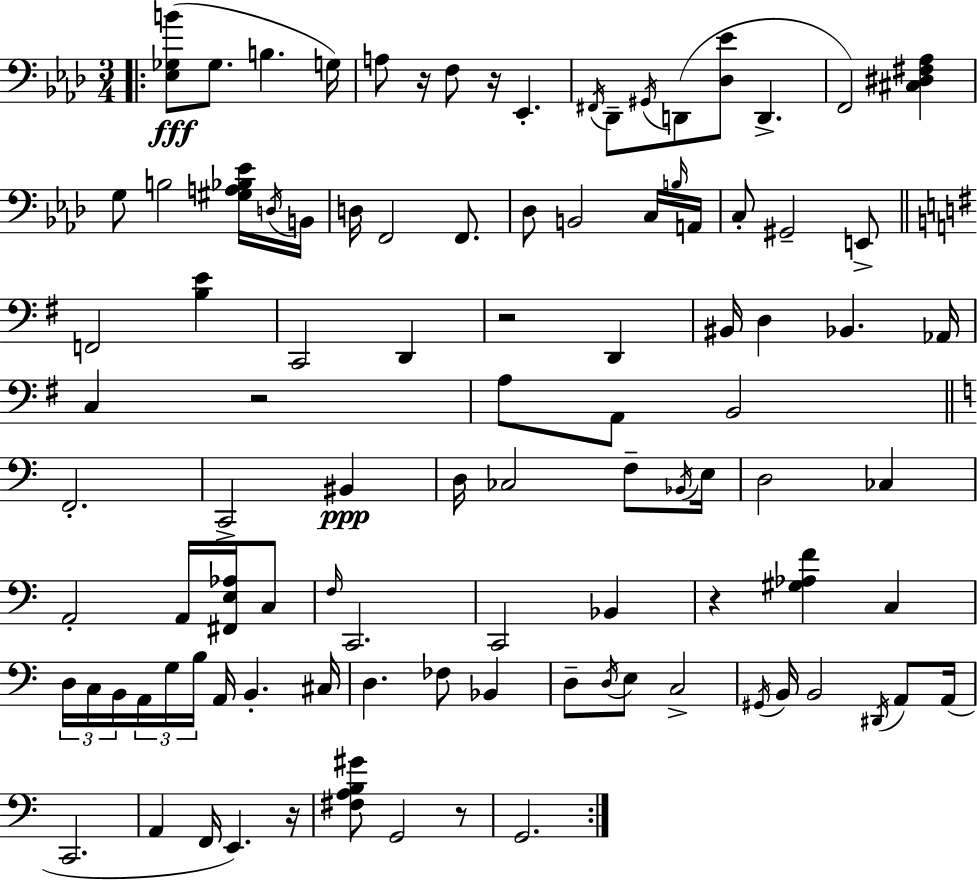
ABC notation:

X:1
T:
M:3/4
L:1/8
K:Fm clef=bass
|: (!fff![E,_G,=B] _G,3/2 =B,3 =G,/2) | =A, z/2 F, z/2 .E,,3 | {/^F,,/2} !tenuto!D,, {/^G,,/2} (=D,, [_D,E] !accent!=D,,3 | F,,4) [^C,^D,^F,A,]2 |
G, =B,4 [^G,=A,_B,E]/2 {/=D,/2} =B,,/2 | =D,/2 F,,4 F,,3/2 | D, =B,,4 C,/2 {=B,/2} =A,,/2 | .C, !tenuto!^G,,4 !accent!=E,, ||
K:G clef=bass
=F,,4 [B,E]2 | C,,4 D,,2 | z4 D,,2 | ^B,,/2 D,2 _B,,3 _A,,/2 |
C,2 z4 | A, A,, B,,4 ||
K:C clef=bass
.F,,6 | !accent!C,,4 !ppp!^B,,2 | D,/2 _C,4 !tenuto!F, {/_B,,/2} E,/2 | D,4 _C,2 |
.A,,4 A,,/2 [^F,,E,_A,]/2 C, | {F,/2} C,,6 | C,,4 _B,,2 | z2 [^G,_A,F]2 C,2 |
(3D,/2 C,/2 B,,/2 (3A,,/2 G,/2 B,/2 A,,/2 .B,,3 ^C,/2 | D,3 _F, _B,,2 | !tenuto!D, {/D,/2} E, !accent!C,4 | {/^G,,/2} B,,/2 B,,4 {/^D,,/2} A,, (A,,/2 |
C,,6 | A,,2 F,,/2 E,,3) z/2 | [^F,A,B,^G] =G,,4 z | G,,6 :|